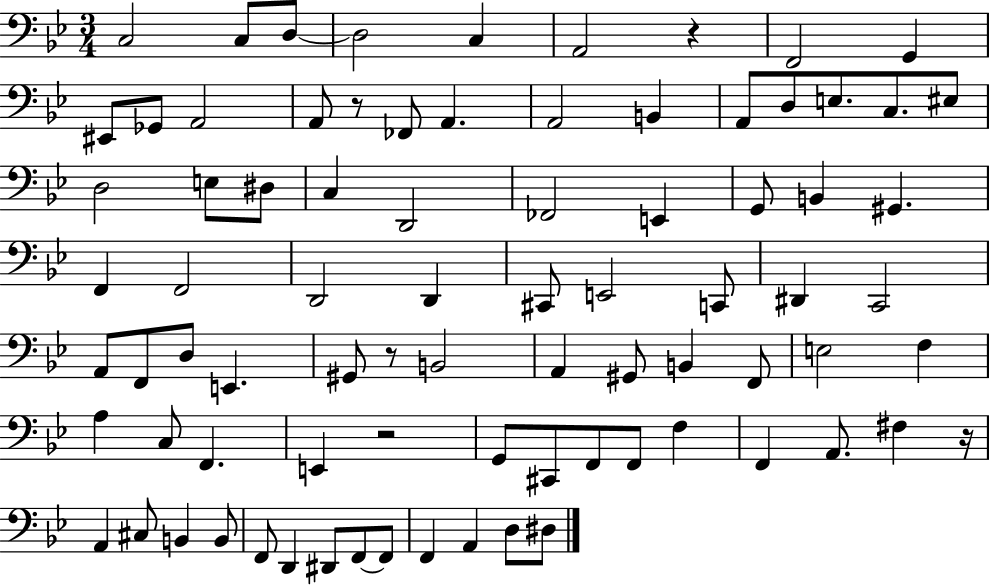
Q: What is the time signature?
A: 3/4